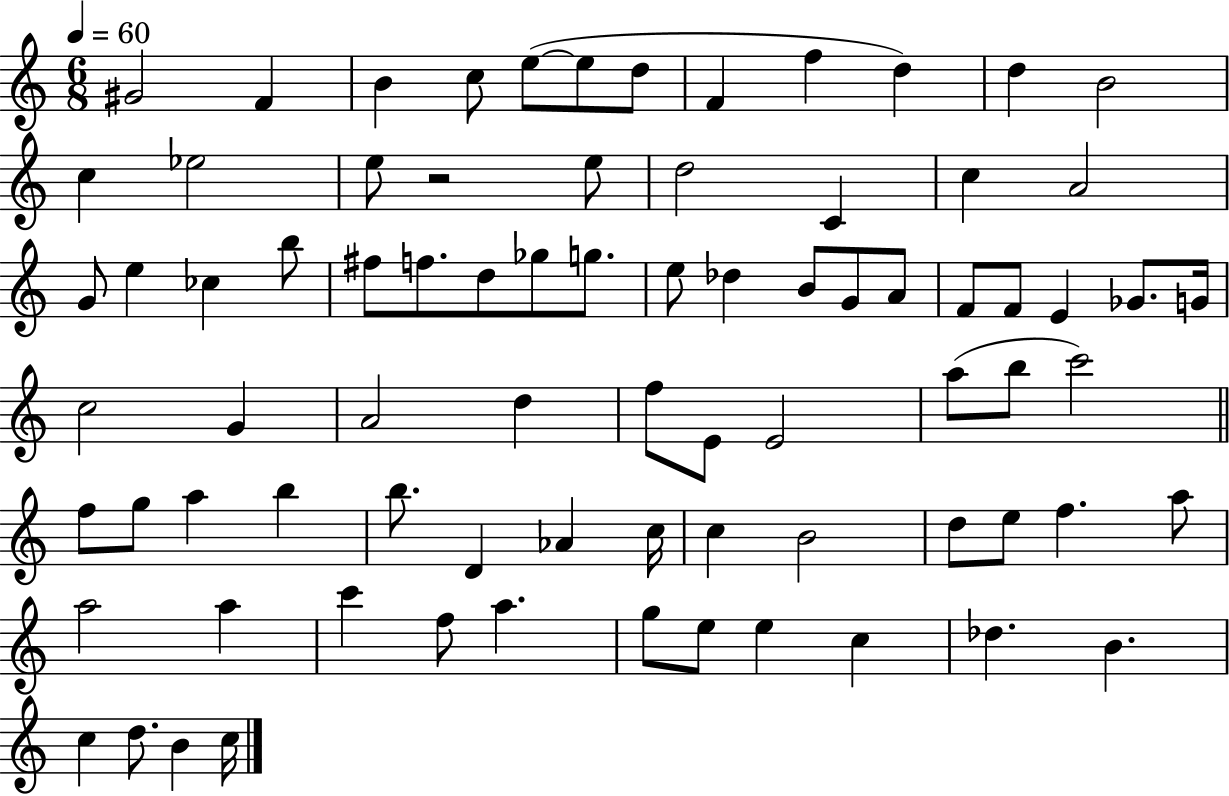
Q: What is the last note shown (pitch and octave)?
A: C5